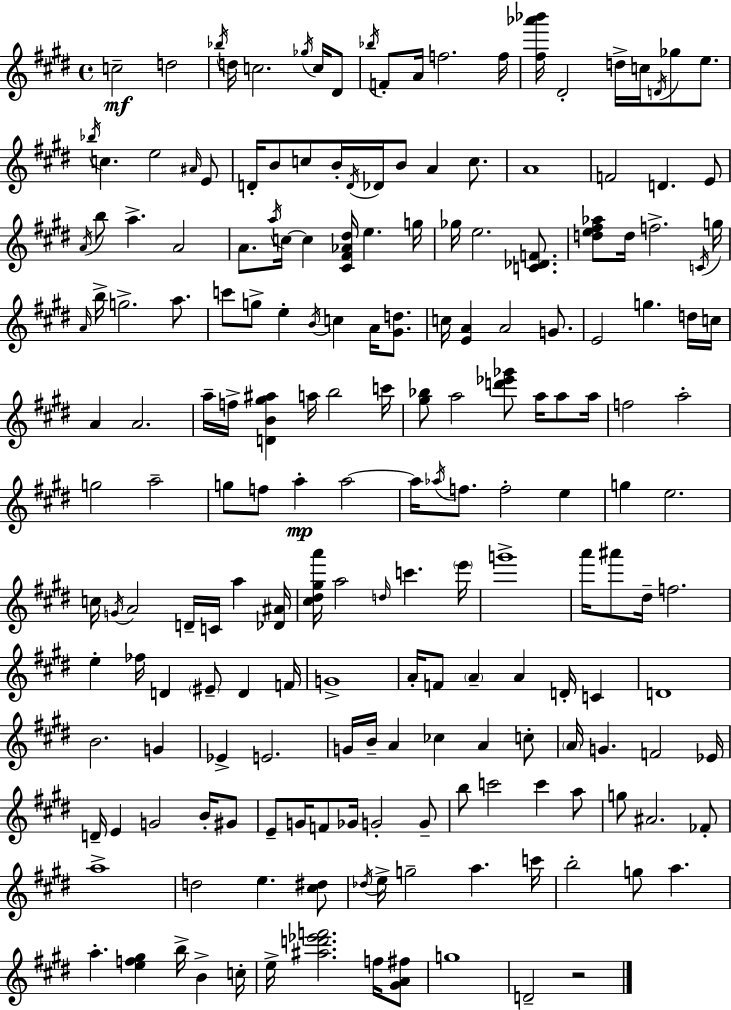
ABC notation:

X:1
T:
M:C
L:1/8
K:E
!mf!!tenuto!=c4 =d4 | {/_b/2} =d/2 =c6 {/_g/2} =c/2 ^D | {/_b/2} .=F A/2 =f6 =f/2 | [f_a'_b']/2 .D4 !accent!=d/2 =c/2 {/=D/2} _g e3/2 |
{/_b/2} =c3 e4 {^A/2} E | .=D/2 B =c .B/2 {/=D/2} _D/2 B A2 =c3/2 | A8 | =F4 =D3 E |
{/A/2} b !accent!a3 A4 | A3/2 {/a/2} =c/2- =c2 [^CF_Ad]/2 e3 =g/2 | _g/2 e6 [=C_D=F]3/2 | [=def_a] =d/2 !accent!=f6 {/=C/2} =g/2 |
{A/2} !accent!b/2 !accent!=g6 a3/2 | =c' !accent!=g .e2 {/B/2} =c2 A/2 [^G=d]3/2 | =c/2 [EA]2 A4 =G3/2 | E4 =g3 =d/2 =c/2 |
A2 A6 | !tenuto!a/2 !accent!=f/2 [=DBg^a]2 =a/2 b4 =c'/2 | [g_b] a4 [=d'_e'_g'] a/2 a a/2 | =f4 .a4 |
=g4 !tenuto!a4 | =g =f !mp!.a2 a4- | a/2 {/_a/2} =f3/2 .=f4 e2 | =g2 e6 |
=c/2 {/=G/2} A4 !tenuto!=D/2 =C/2 a2 [_D^A]/2 | [cdga']/2 a4 {=d/2} =c'3 e'/2 | !accent!=g'8 | a'/2 ^a' !tenuto!d/2 =f6 |
.e2 _f/2 =D2 !tenuto!^E =D2 =F/2 | !accent!=G8 | .A/2 =F !tenuto!A2 A2 .=D/2 =C2 | =D8 |
B6 =G2 | !accent!_E2 =E6 | =G/2 !tenuto!B/2 A2 _c2 A2 .=c | A/2 =G3 =F4 _E/2 |
!tenuto!=D/2 E2 =G4 .B/2 ^G | !tenuto!E =G/2 =F _G/2 .=G4 !tenuto!=G | b =c'4 =c'2 a | =g ^A6 ._F |
!accent!a8 | =d4 e3 [c^d] | {/_d/2} !accent!e/2 !tenuto!=g4 a3 =c'/2 | .b4 =g a3 |
.a3 [e=fg]2 !accent!b/2 !accent!B2 .=c/2 | !accent!e/2 [^a=d'_e'=f']6 =f/2 [G=A^f] | =g8 | !tenuto!=D4 z4 |]